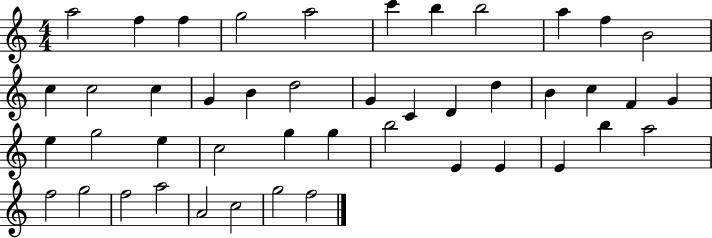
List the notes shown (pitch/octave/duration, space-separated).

A5/h F5/q F5/q G5/h A5/h C6/q B5/q B5/h A5/q F5/q B4/h C5/q C5/h C5/q G4/q B4/q D5/h G4/q C4/q D4/q D5/q B4/q C5/q F4/q G4/q E5/q G5/h E5/q C5/h G5/q G5/q B5/h E4/q E4/q E4/q B5/q A5/h F5/h G5/h F5/h A5/h A4/h C5/h G5/h F5/h